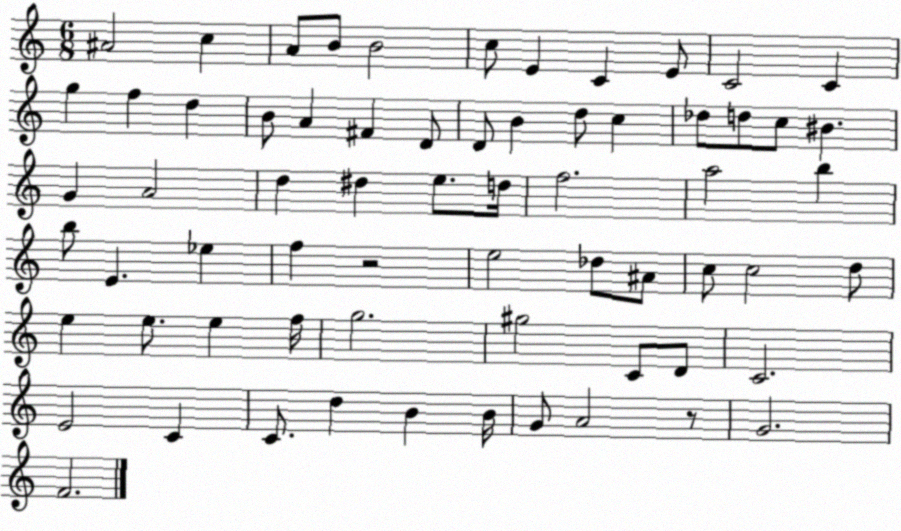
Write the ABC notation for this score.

X:1
T:
M:6/8
L:1/8
K:C
^A4 c2 | A B B4 | c E2 C2 E | C4 C2 |
g2 f2 d2 | B A2 ^F2 D | D B2 d c2 | _d =d c ^B3 |
G2 A4 | d2 ^d2 e3/2 =d/2 | f6 | a4 b2 |
b E3 _e2 | f2 z4 | e4 _d ^A | c c4 d |
e2 e3/2 e2 f/2 | g6 | ^g4 C D | C6 |
E4 C2 | C3/2 d2 B2 B/2 | G A4 z | G6 |
F6 |]